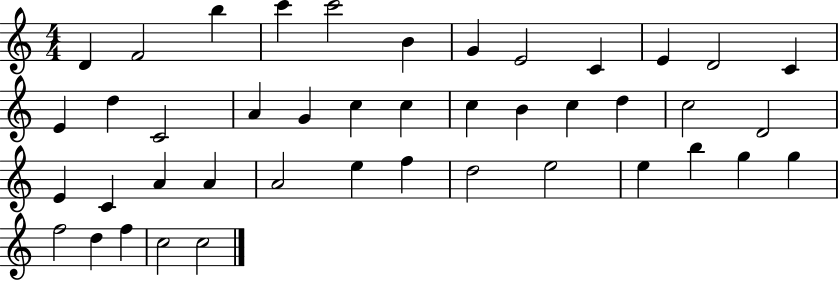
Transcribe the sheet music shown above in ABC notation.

X:1
T:
M:4/4
L:1/8
K:C
D2 F4 b2 | c'2 c'4 B2 | G2 E4 C2 | E2 D4 C2 |
E2 d2 C4 | A2 G2 c2 c2 | c2 B2 c2 d2 | c4 D4 |
E2 C2 A2 A2 | A4 e2 f2 | d4 e4 | e2 b2 g2 g2 |
f4 d2 f2 | c4 c4 |]